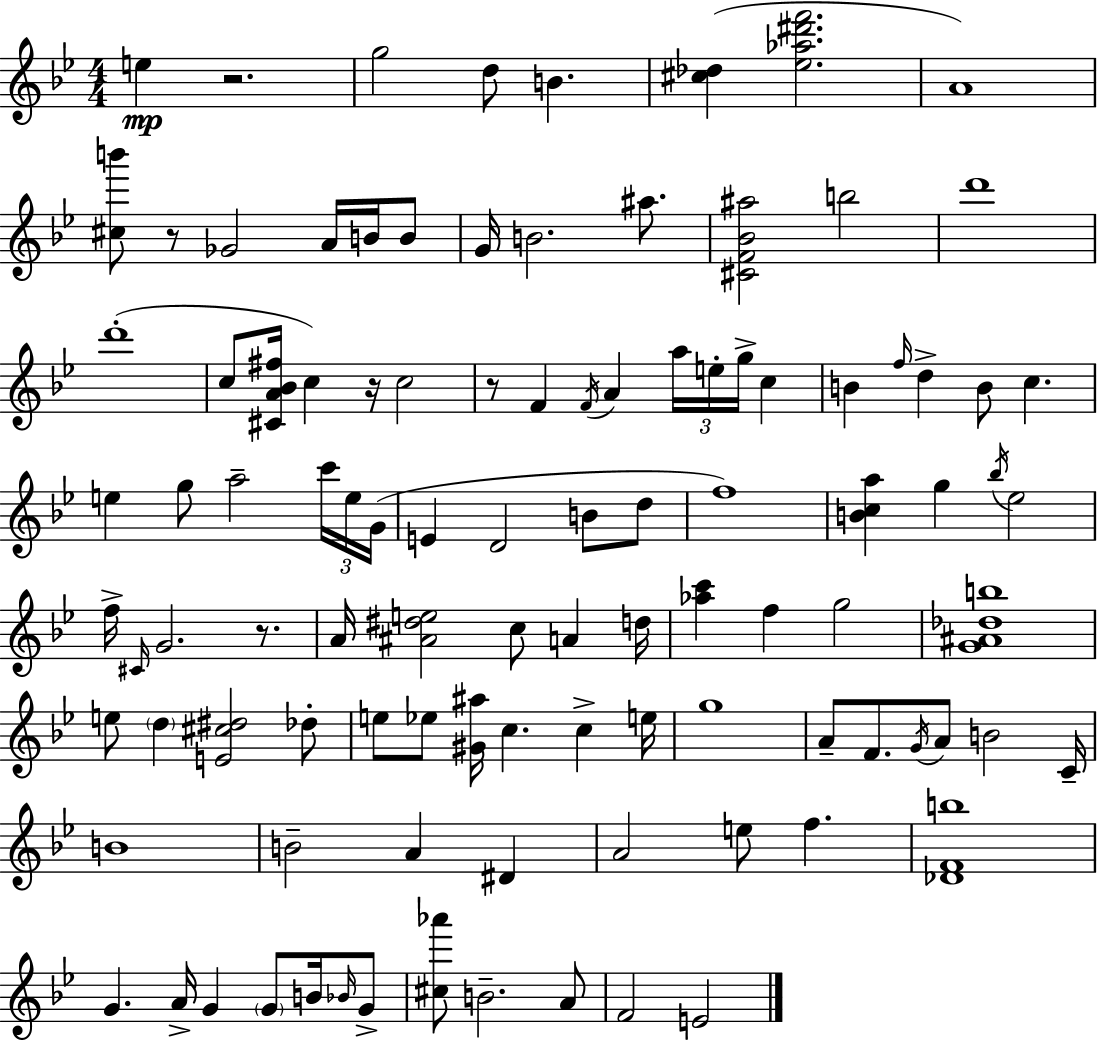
{
  \clef treble
  \numericTimeSignature
  \time 4/4
  \key g \minor
  e''4\mp r2. | g''2 d''8 b'4. | <cis'' des''>4( <ees'' aes'' dis''' f'''>2. | a'1) | \break <cis'' b'''>8 r8 ges'2 a'16 b'16 b'8 | g'16 b'2. ais''8. | <cis' f' bes' ais''>2 b''2 | d'''1 | \break d'''1-.( | c''8 <cis' a' bes' fis''>16 c''4) r16 c''2 | r8 f'4 \acciaccatura { f'16 } a'4 \tuplet 3/2 { a''16 e''16-. g''16-> } c''4 | b'4 \grace { f''16 } d''4-> b'8 c''4. | \break e''4 g''8 a''2-- \tuplet 3/2 { c'''16 e''16 g'16( } | e'4 d'2 b'8 d''8 | f''1) | <b' c'' a''>4 g''4 \acciaccatura { bes''16 } ees''2 | \break f''16-> \grace { cis'16 } g'2. r8. | a'16 <ais' dis'' e''>2 c''8 a'4 d''16 | <aes'' c'''>4 f''4 g''2 | <g' ais' des'' b''>1 | \break e''8 \parenthesize d''4 <e' cis'' dis''>2 des''8-. | e''8 ees''8 <gis' ais''>16 c''4. c''4-> e''16 | g''1 | a'8-- f'8. \acciaccatura { g'16 } a'8 b'2 c'16-- | \break b'1 | b'2-- a'4 dis'4 | a'2 e''8 f''4. | <des' f' b''>1 | \break g'4. a'16-> g'4 \parenthesize g'8 b'16 \grace { bes'16 } g'8-> | <cis'' aes'''>8 b'2.-- a'8 | f'2 e'2 | \bar "|."
}